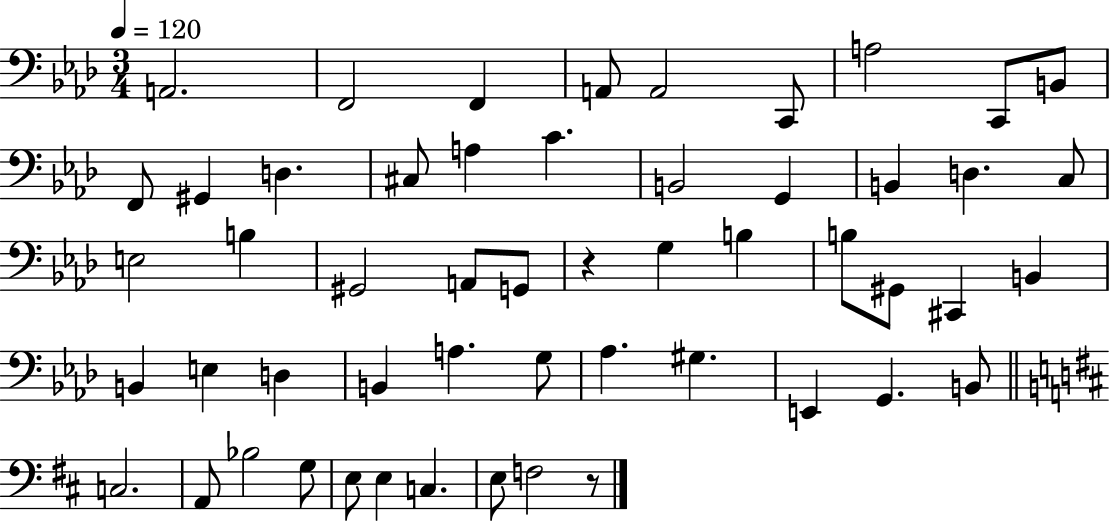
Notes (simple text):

A2/h. F2/h F2/q A2/e A2/h C2/e A3/h C2/e B2/e F2/e G#2/q D3/q. C#3/e A3/q C4/q. B2/h G2/q B2/q D3/q. C3/e E3/h B3/q G#2/h A2/e G2/e R/q G3/q B3/q B3/e G#2/e C#2/q B2/q B2/q E3/q D3/q B2/q A3/q. G3/e Ab3/q. G#3/q. E2/q G2/q. B2/e C3/h. A2/e Bb3/h G3/e E3/e E3/q C3/q. E3/e F3/h R/e